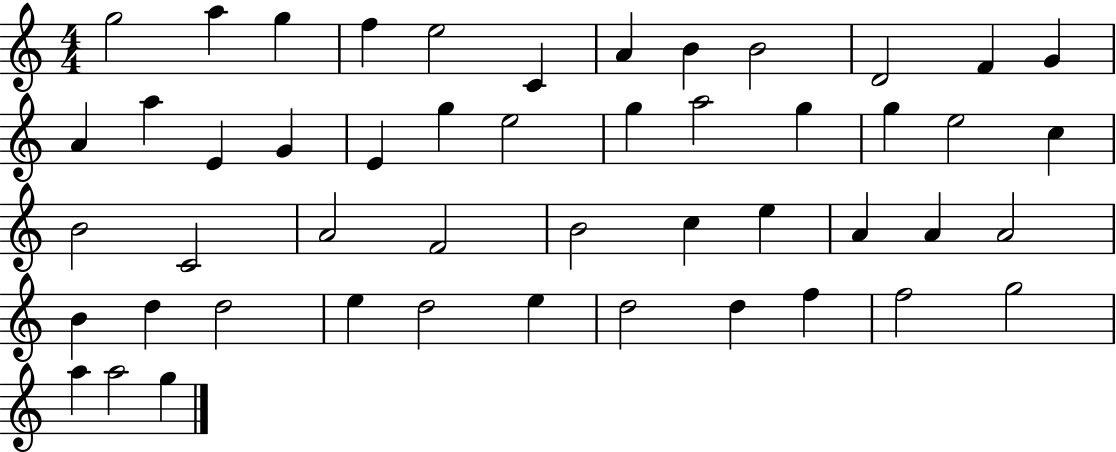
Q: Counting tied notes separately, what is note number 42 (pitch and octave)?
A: D5